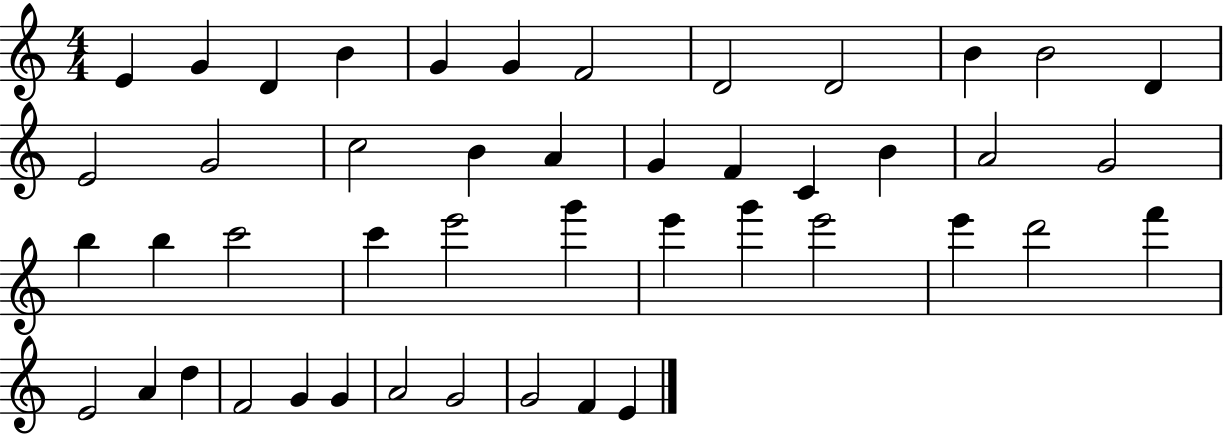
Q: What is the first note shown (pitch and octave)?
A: E4